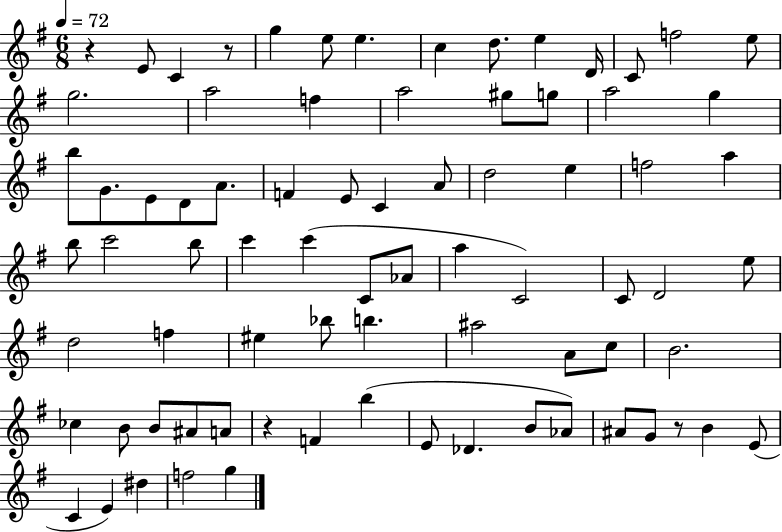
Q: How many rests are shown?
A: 4